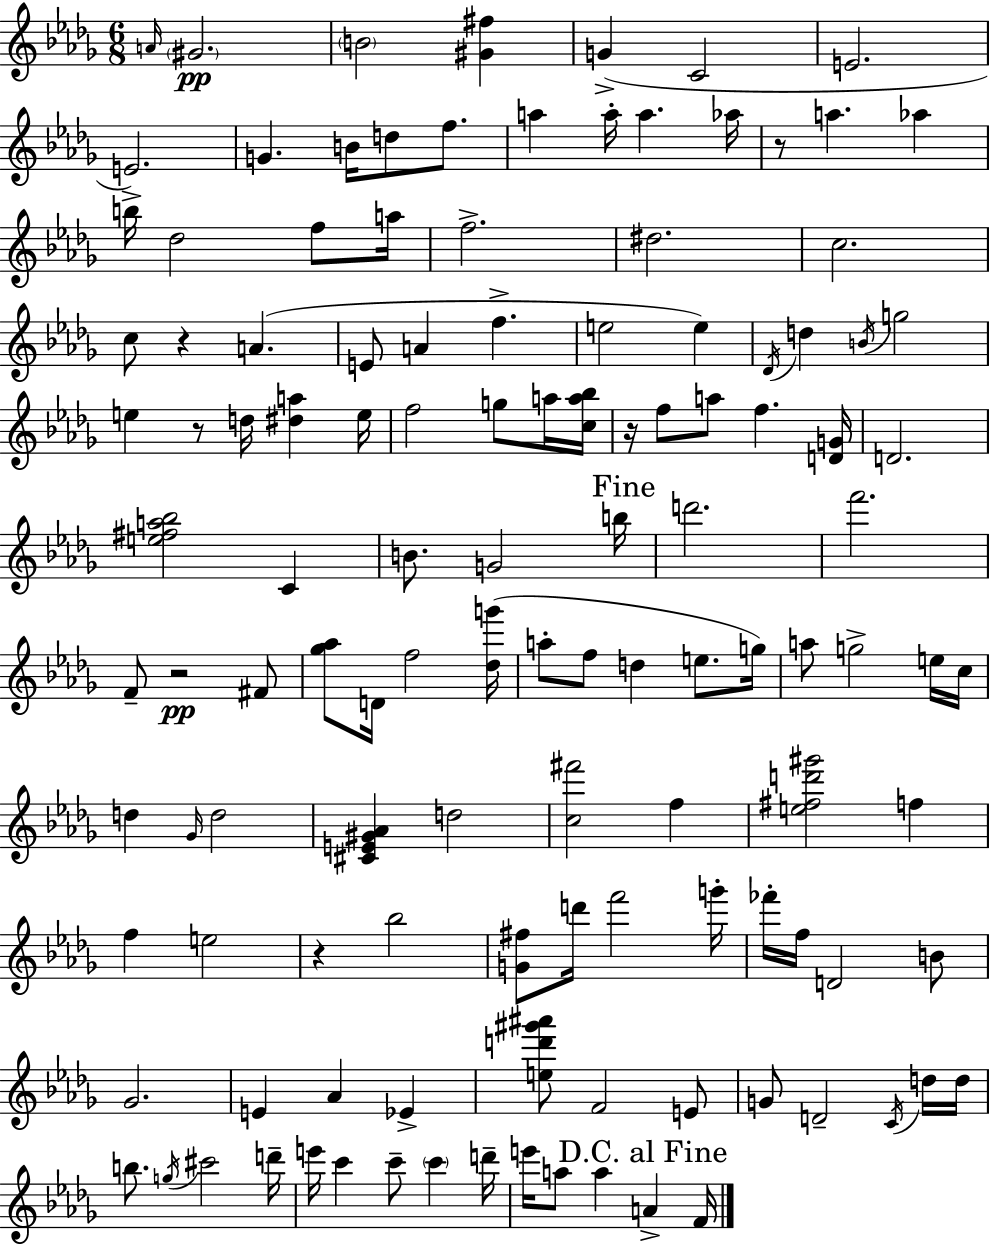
{A4/s} G#4/h. B4/h [G#4,F#5]/q G4/q C4/h E4/h. E4/h. G4/q. B4/s D5/e F5/e. A5/q A5/s A5/q. Ab5/s R/e A5/q. Ab5/q B5/s Db5/h F5/e A5/s F5/h. D#5/h. C5/h. C5/e R/q A4/q. E4/e A4/q F5/q. E5/h E5/q {Db4/s} D5/q {B4/s} G5/h E5/q R/e D5/s [D#5,A5]/q E5/s F5/h G5/e A5/s [C5,A5,Bb5]/s R/s F5/e A5/e F5/q. [D4,G4]/s D4/h. [E5,F#5,A5,Bb5]/h C4/q B4/e. G4/h B5/s D6/h. F6/h. F4/e R/h F#4/e [Gb5,Ab5]/e D4/s F5/h [Db5,G6]/s A5/e F5/e D5/q E5/e. G5/s A5/e G5/h E5/s C5/s D5/q {Gb4/s} D5/h [C#4,E4,G#4,Ab4]/q D5/h [C5,F#6]/h F5/q [E5,F#5,D6,G#6]/h F5/q F5/q E5/h R/q Bb5/h [G4,F#5]/e D6/s F6/h G6/s Fb6/s F5/s D4/h B4/e Gb4/h. E4/q Ab4/q Eb4/q [E5,D6,G#6,A#6]/e F4/h E4/e G4/e D4/h {C4/s} D5/s D5/s B5/e. {G5/s} C#6/h D6/s E6/s C6/q C6/e C6/q D6/s E6/s A5/e A5/q A4/q F4/s